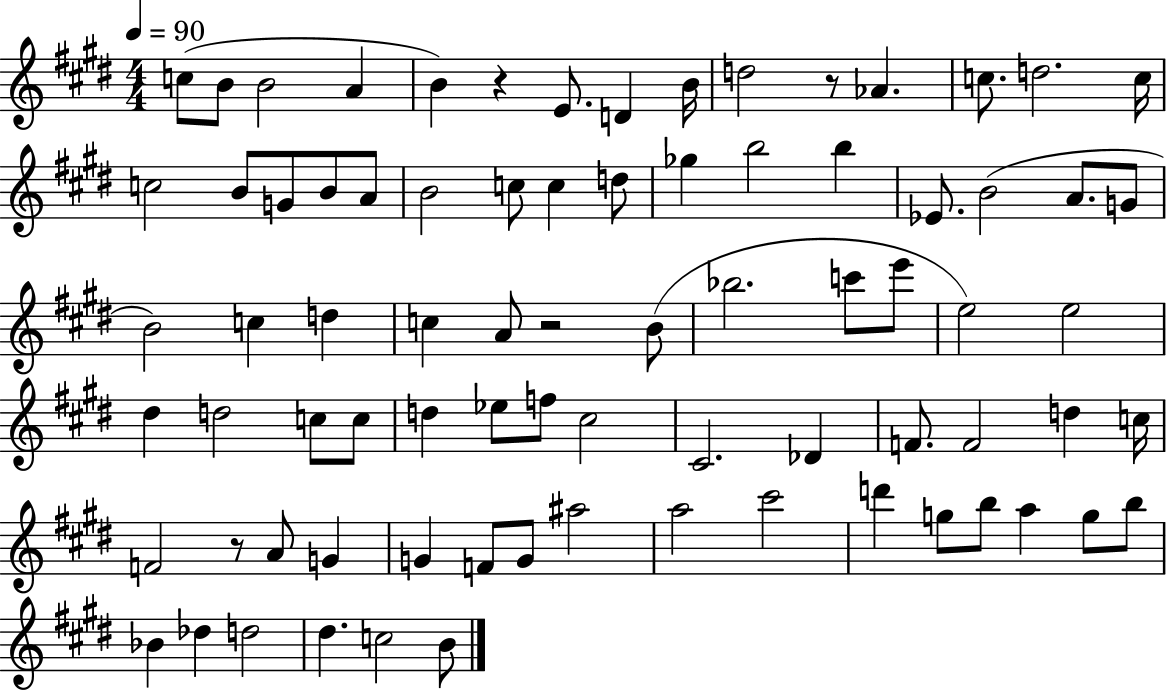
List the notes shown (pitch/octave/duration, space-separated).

C5/e B4/e B4/h A4/q B4/q R/q E4/e. D4/q B4/s D5/h R/e Ab4/q. C5/e. D5/h. C5/s C5/h B4/e G4/e B4/e A4/e B4/h C5/e C5/q D5/e Gb5/q B5/h B5/q Eb4/e. B4/h A4/e. G4/e B4/h C5/q D5/q C5/q A4/e R/h B4/e Bb5/h. C6/e E6/e E5/h E5/h D#5/q D5/h C5/e C5/e D5/q Eb5/e F5/e C#5/h C#4/h. Db4/q F4/e. F4/h D5/q C5/s F4/h R/e A4/e G4/q G4/q F4/e G4/e A#5/h A5/h C#6/h D6/q G5/e B5/e A5/q G5/e B5/e Bb4/q Db5/q D5/h D#5/q. C5/h B4/e